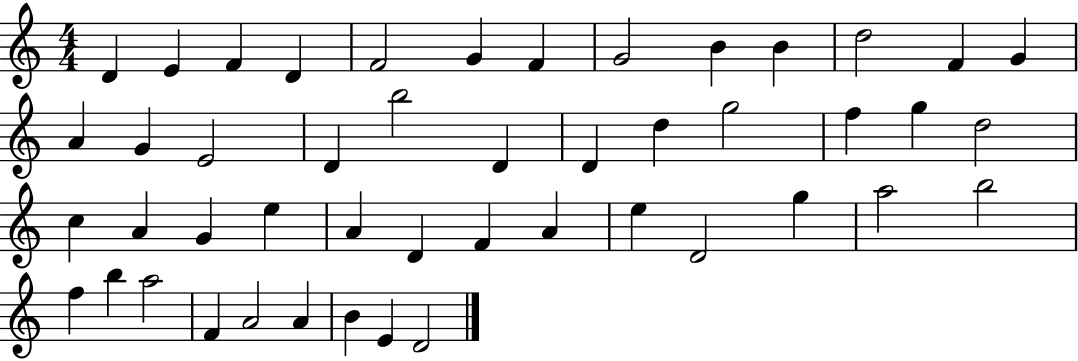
D4/q E4/q F4/q D4/q F4/h G4/q F4/q G4/h B4/q B4/q D5/h F4/q G4/q A4/q G4/q E4/h D4/q B5/h D4/q D4/q D5/q G5/h F5/q G5/q D5/h C5/q A4/q G4/q E5/q A4/q D4/q F4/q A4/q E5/q D4/h G5/q A5/h B5/h F5/q B5/q A5/h F4/q A4/h A4/q B4/q E4/q D4/h